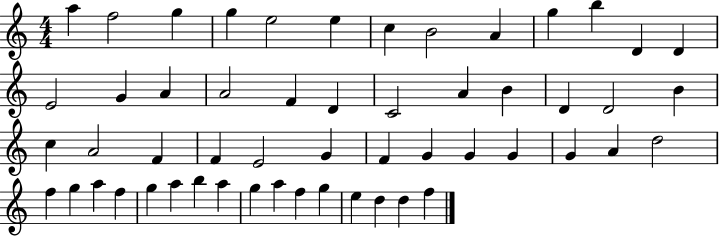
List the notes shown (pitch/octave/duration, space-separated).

A5/q F5/h G5/q G5/q E5/h E5/q C5/q B4/h A4/q G5/q B5/q D4/q D4/q E4/h G4/q A4/q A4/h F4/q D4/q C4/h A4/q B4/q D4/q D4/h B4/q C5/q A4/h F4/q F4/q E4/h G4/q F4/q G4/q G4/q G4/q G4/q A4/q D5/h F5/q G5/q A5/q F5/q G5/q A5/q B5/q A5/q G5/q A5/q F5/q G5/q E5/q D5/q D5/q F5/q